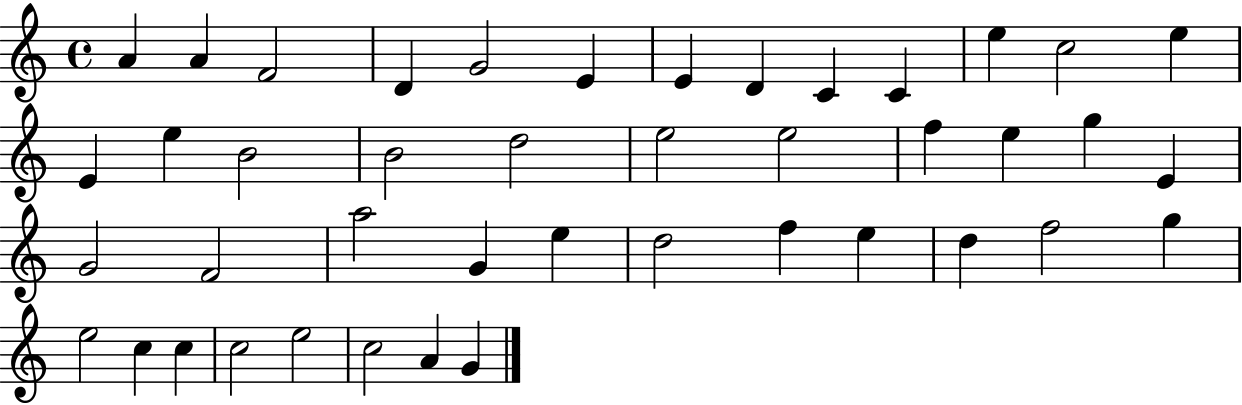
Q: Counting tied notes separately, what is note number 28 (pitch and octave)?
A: G4